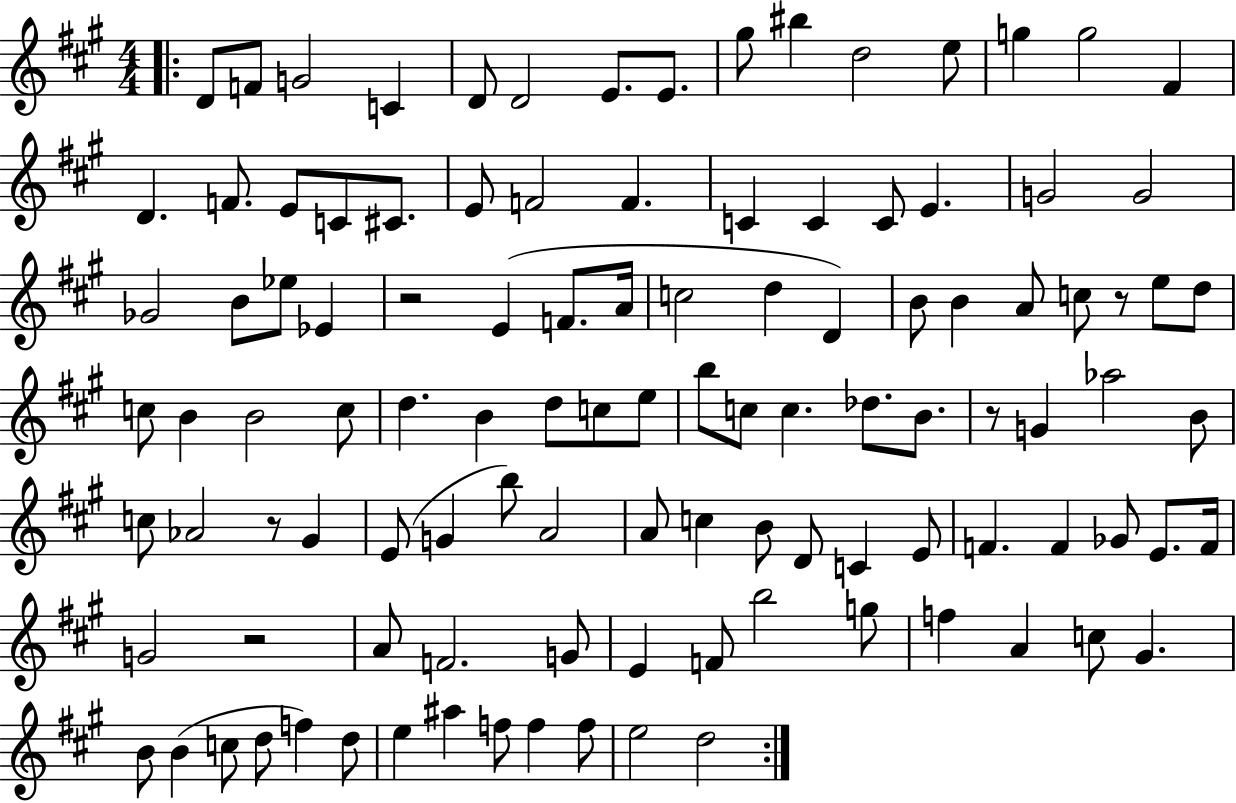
X:1
T:
M:4/4
L:1/8
K:A
|: D =F =G4 =C2 | D D4 E3/2 E3/2 | g ^b2 d4 e | =g2 =g4 F2 |
D3 =F3/2 E =C ^C3/2 | E =F4 =F3 | =C2 =C2 =C E3 | =G4 =G4 |
_G4 B _e _E2 | z4 (E2 =F3/2 A/2 | =c4 d2 D2) | B B2 A =c z e d |
=c B2 B4 =c | d3 B2 d =c e | b =c =c3 _d3/2 B3/2 | z =G2 _a4 B |
=c _A4 z G2 | (E =G2 b) A4 | A =c2 B D =C2 E | =F3 =F2 _G E3/2 =F/2 |
=G4 z4 | A =F6 =G | E2 =F b4 =g | =f2 A2 =c G3 |
B (B2 =c d =f2) d | e2 ^a2 =f =f2 =f | e4 d4 :|